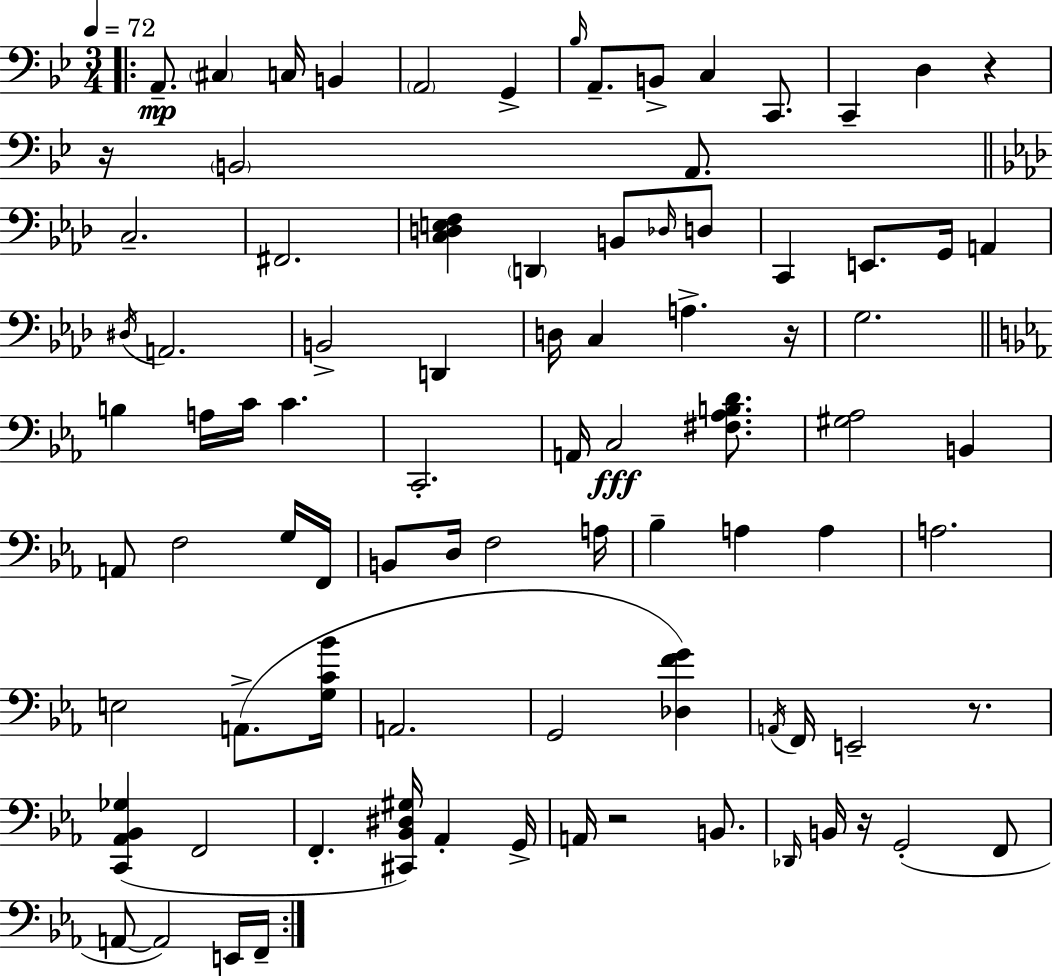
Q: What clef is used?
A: bass